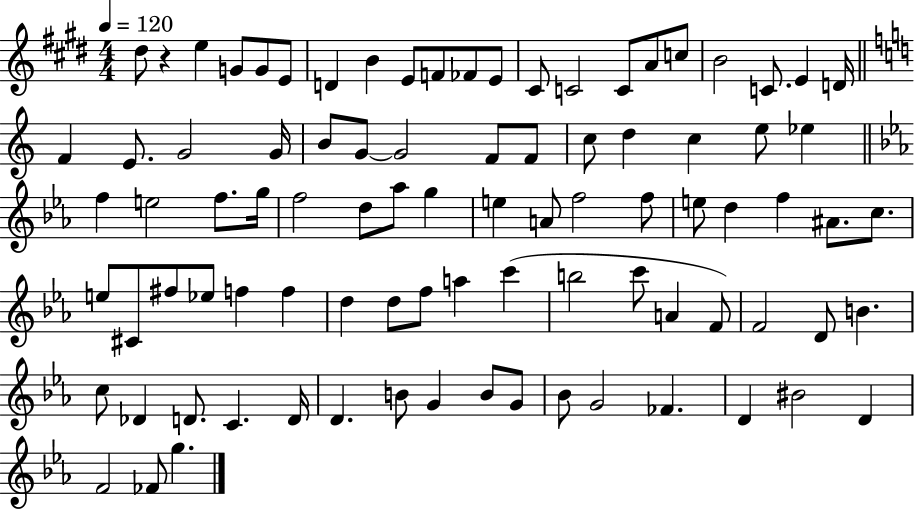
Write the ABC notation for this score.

X:1
T:
M:4/4
L:1/8
Q:1/4=120
K:E
d z2 e2 =G =G E | =D2 B2 E =F _F E | C =C4 =C A =c | B4 =C3/2 E2 =D/2 ||
K:Am
F2 E3/2 G4 G/2 | B G- G4 F F | c d2 c2 e _e2 ||
K:Eb
f2 =e4 f3/2 g/2 | f4 d a g2 | =e2 =A f4 f | =e d2 f2 ^A3/2 c3/2 |
=e ^C ^f _e =f2 =f2 | d2 d f =a2 (c'2 | =b4 c' =A2 F) | F4 D =B3 |
c _D2 =D3/2 C3 =D/2 | D3 =B G2 =B G | B G4 _F3 | D2 ^B4 D2 |
F4 _F g3 |]